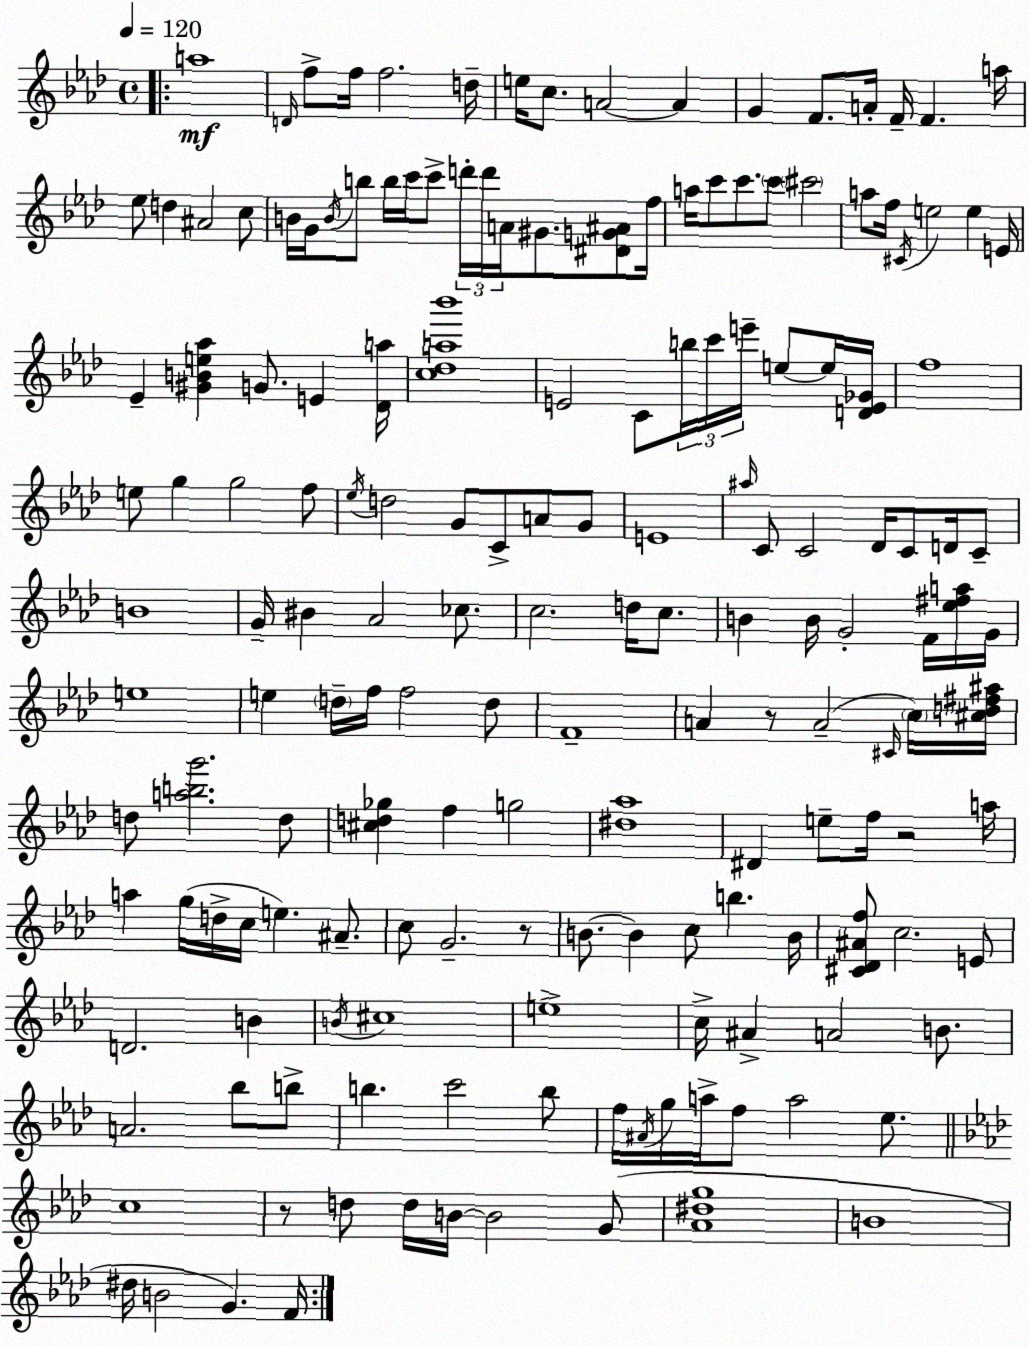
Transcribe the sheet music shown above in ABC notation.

X:1
T:
M:C
L:1/8
Q:1/4=120
K:Ab
|: !mf!=a8 | {=D/2} !accent!f f/2 f6 !tenuto!=d/2 | =e/2 c3/2 =A4- =A2 | G2 F3/2 .=A/2 !tenuto!F/2 F3 =a/2 |
e =d2 ^A4 c | =B/2 G/2 {/=B/2} =b =b/2 c'/2 !accent!c' (3.=d'/2 =d'/2 =A/2 ^G3/2 [^D=G^A] f/2 | =a/2 c' c'3/2 c' ^c'4 | =a f/2 {/^C/2} =e4 =e2 =E/2 |
!tenuto!E2 [^G=B=ea]2 =G3/2 =E2 [D=a]/2 | [cd=ab']8 | =E4 C (3=b/2 c'/2 !tenuto!=e'/2 =e- =e/2 [=D=E_G]/2 | f8 |
=e g2 g4 f | {/e/2} =d4 G !accent!C =A G | =E8 | {^a/2} C C4 D/2 C =D/2 !tenuto!C |
=B8 | !tenuto!G/2 ^B2 A4 _c3/2 | c6 =d/2 c3/2 | =B2 =B/2 .G4 F/2 [e^f=a]/2 G/2 |
=e8 | =e2 !tenuto!=d/2 f/2 f4 =d | !tenuto!F8 | =A2 z (!tenuto!=A4 {^C/2} =c/2) [^c=d^f^a]/2 |
=d [=a=bg']6 =d | [^c=d_g]2 f2 =g4 | [^da]8 | ^D2 !tenuto!=e f/2 z4 =a/2 |
=a2 (g/2 !accent!=d/2 c/2 =e3) !tenuto!^A3/2 | c !tenuto!G6 z | =B3/2- =B2 c =b3 =B/2 | [^CD^Af] =c6 =E |
=D6 =B2 | {/=B/2} ^c8 | !accent!=e8 | !accent!c/2 !accent!^A2 =A4 =B3/2 |
=A6 b !accent!=b | =b3 c'4 =b | f/2 {/^A/2} g/2 !accent!=a/2 f =a4 e3/2 ||
K:Ab
c8 | z =d =d/2 =B/2- =B4 (G | [A^dg]8 | =B8 |
^d/2 =B4 G3) F/2 :|